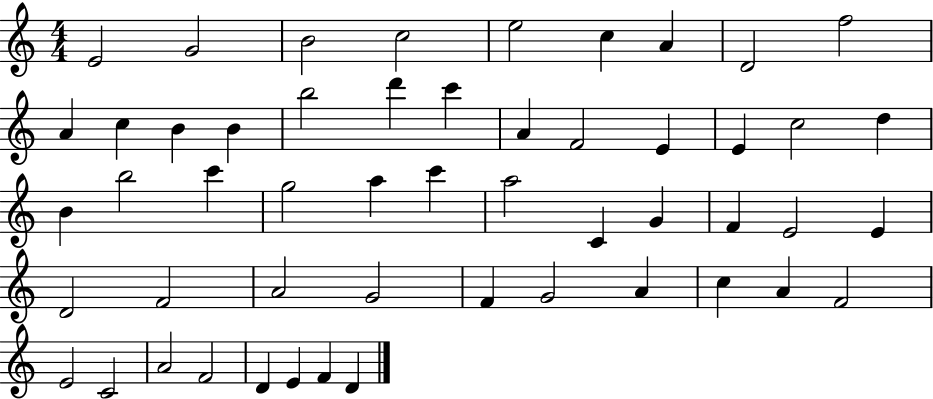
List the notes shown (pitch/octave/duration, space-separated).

E4/h G4/h B4/h C5/h E5/h C5/q A4/q D4/h F5/h A4/q C5/q B4/q B4/q B5/h D6/q C6/q A4/q F4/h E4/q E4/q C5/h D5/q B4/q B5/h C6/q G5/h A5/q C6/q A5/h C4/q G4/q F4/q E4/h E4/q D4/h F4/h A4/h G4/h F4/q G4/h A4/q C5/q A4/q F4/h E4/h C4/h A4/h F4/h D4/q E4/q F4/q D4/q